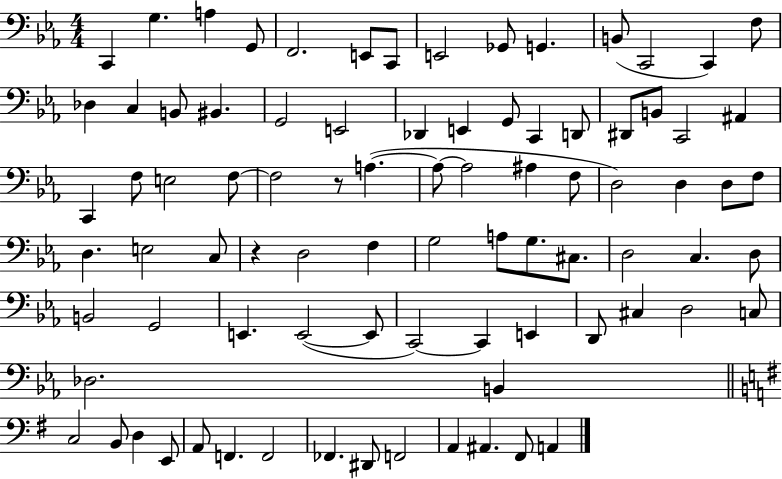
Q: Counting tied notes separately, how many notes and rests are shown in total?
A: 85